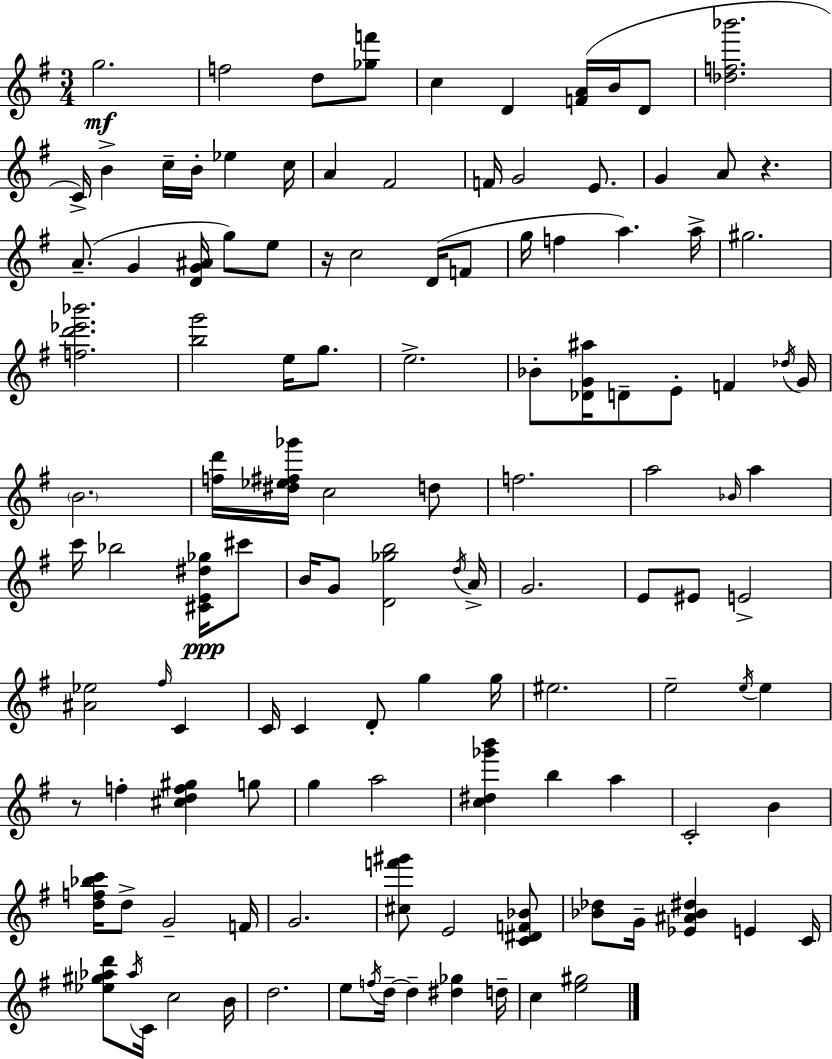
X:1
T:
M:3/4
L:1/8
K:G
!mf!g6 | =f4 d [_g=f'] | c2 D2 ([=FA]/2 B/2 D | [_d=f_b']6 |
!accent!C/2) !accent!B2 !tenuto!c/2 .B/2 _e2 c/2 | A2 F4 | =F/2 G4 E3/2 | G2 A z3 |
(!tenuto!A3/2 G2 [DG^A]/2 g) e | z/2 c4 (D/2 =F | g/2 =f2 a3) !accent!a/2 | ^g6 |
[=fd'_e'_b']6 | [bg']4 e/2 g3/2 | !accent!e6 | ._B [_DG^a]/2 !tenuto!=D .E =F2 {/_d/2} G/2 |
B6 | [=fd']/2 [^d_e^f_g']/2 c4 =d | =f6 | a4 {_B/2} a2 |
c'/2 _b4 !ppp![^CE^d_g]/2 ^c' | B/2 G [D_gb]4 {/d/2} !accent!A/2 | G6 | E ^E !accent!=E4 |
[^A_e]4 {f/2} C2 | C/2 C2 .D g2 g/2 | ^e6 | !tenuto!e4 {/e/2} e2 |
z .=f2 [^cd=f^g]2 =g | g2 a4 | [c^d_g'b']2 b2 a2 | .C4 B2 |
[d=f_bc']/2 !accent!d !tenuto!G4 =F/2 | G6 | [^c=f'^g'] E4 [=C^D=F_B] | [_B_d] !tenuto!G/2 [_E^A_B^d]2 =E2 C/2 |
[_e^g_ad'] {/_a/2} C/2 c4 B/2 | d6 | e {/=f/2} !tenuto!d/2- !tenuto!d2 [^d_g]2 !tenuto!=d/2 | c2 [e^g]4 |]